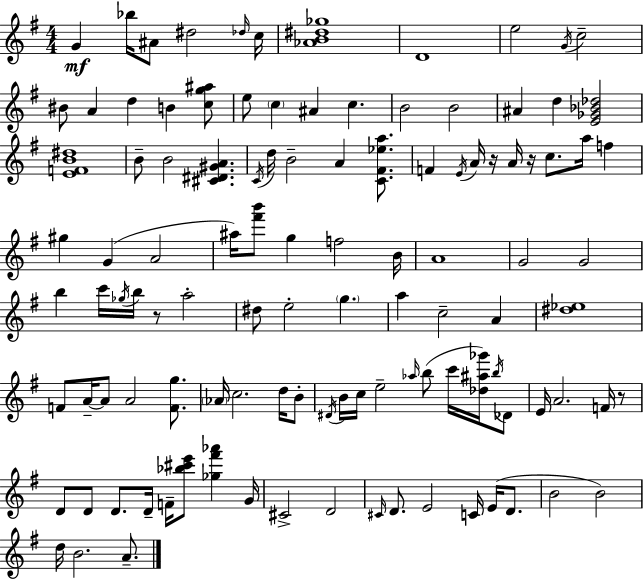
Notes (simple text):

G4/q Bb5/s A#4/e D#5/h {Db5/s} C5/s [Ab4,B4,D#5,Gb5]/w D4/w E5/h {G4/s} C5/h B#4/e A4/q D5/q B4/q [C5,G5,A#5]/e E5/e C5/q A#4/q C5/q. B4/h B4/h A#4/q D5/q [E4,Gb4,Bb4,Db5]/h [E4,F4,B4,D#5]/w B4/e B4/h [C#4,D#4,G#4,A4]/q. {C4/s} D5/s B4/h A4/q [C4,F#4,Eb5,A5]/e. F4/q {E4/s} A4/s R/s A4/s R/s C5/e. A5/s F5/q G#5/q G4/q A4/h A#5/s [F#6,B6]/e G5/q F5/h B4/s A4/w G4/h G4/h B5/q C6/s {Gb5/s} B5/s R/e A5/h D#5/e E5/h G5/q. A5/q C5/h A4/q [D#5,Eb5]/w F4/e A4/s A4/e A4/h [F4,G5]/e. Ab4/s C5/h. D5/s B4/e {D#4/s} B4/s C5/s E5/h {Ab5/s} B5/e C6/s [Db5,A#5,Gb6]/s {B5/s} Db4/e E4/s A4/h. F4/s R/e D4/e D4/e D4/e. D4/s F4/s [Bb5,C#6,E6]/e [Gb5,F#6,Ab6]/q G4/s C#4/h D4/h {C#4/s} D4/e. E4/h C4/s E4/s D4/e. B4/h B4/h D5/s B4/h. A4/e.